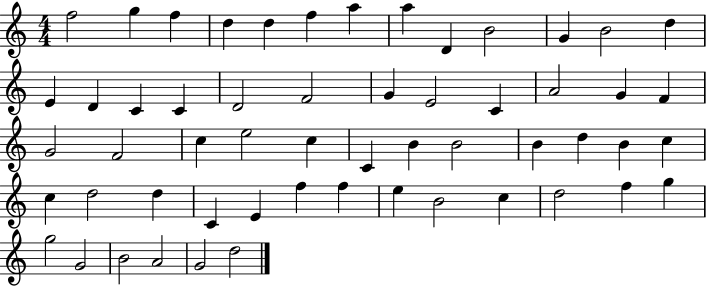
X:1
T:
M:4/4
L:1/8
K:C
f4 g2 f2 | d2 d2 f2 a2 | a2 D2 B4 | G2 B4 d2 |
E2 D2 C2 C2 | D4 F4 | G2 E4 C2 | A4 G2 F2 |
G4 F4 | c2 e4 c2 | C2 B2 B4 | B2 d2 B2 c2 |
c2 d4 d2 | C2 E2 f2 f2 | e2 B4 c2 | d4 f2 g2 |
g4 G4 | B4 A4 | G4 d4 |]